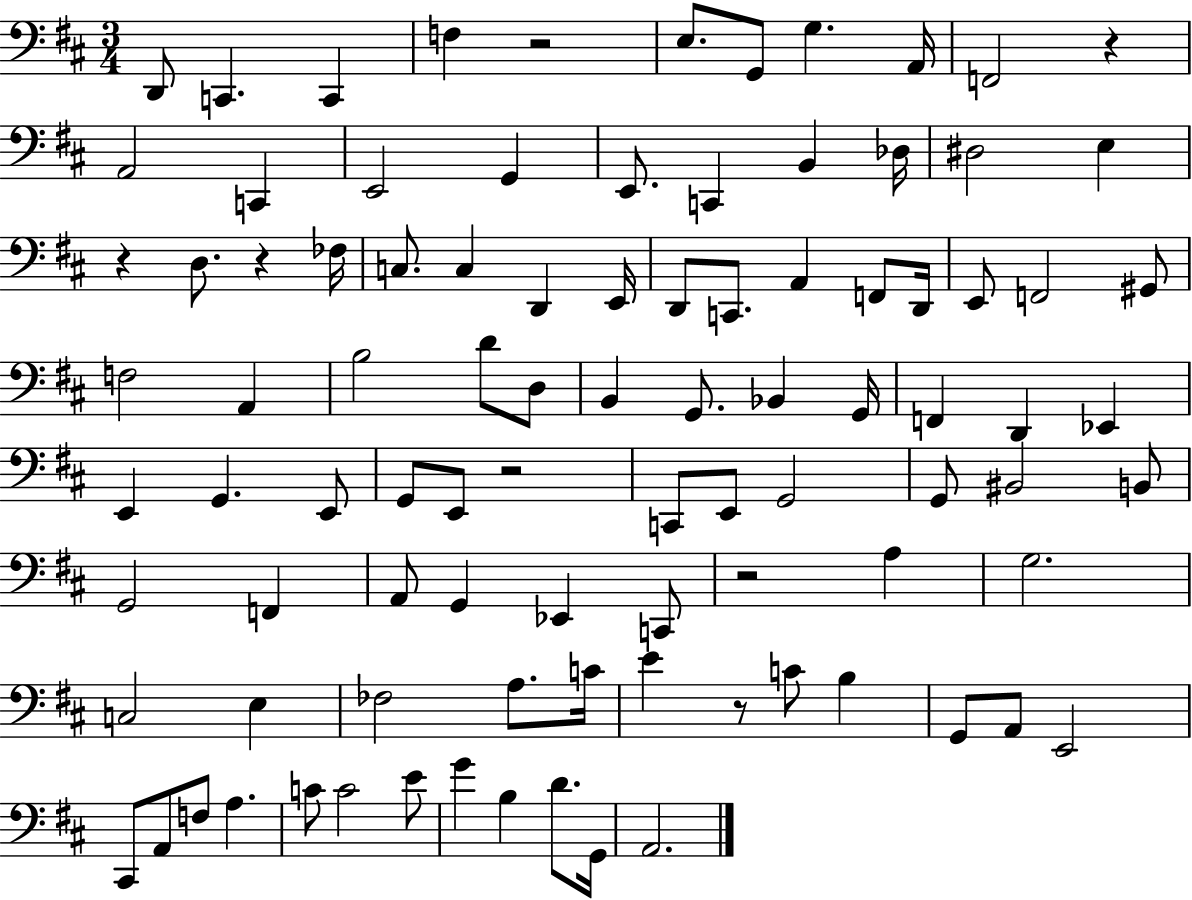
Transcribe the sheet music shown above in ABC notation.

X:1
T:
M:3/4
L:1/8
K:D clef=bass
D,, =C,,3 =C,,2 | =F,2 z4 | E,3/2 G,, G,3 A,,/2 | =F,,4 z2 |
A,,4 =C,,2 | E,,4 G,,2 | E,,3/2 =C,,2 B,,2 _D,/2 | ^D,4 E,2 |
z2 D,3/2 z2 _F,/2 | =C,3/2 =C,2 D,,2 E,,/2 | D,, =C,,3/2 A,,2 =F,, D,,/2 | E,, =F,,4 ^G,, |
=F,4 A,,2 | B,4 D D, | B,,2 G,,3/2 _B,,2 G,,/2 | =F,,2 D,,2 _E,,2 |
E,,2 G,,3 E,, | G,, E,, z4 | =C,, E,, G,,4 | G,, ^B,,4 =B,, |
G,,4 =F,,2 | A,, G,,2 _E,,2 =C,, | z4 A,2 | G,6 |
=C,4 E,2 | _F,4 A,3/2 =C/2 | E2 z =C B,2 | G,, A,, E,,4 |
C,, A,, =F, A,3 | =C =C4 E | G2 B,2 D3/2 G,,/2 | A,,6 |]